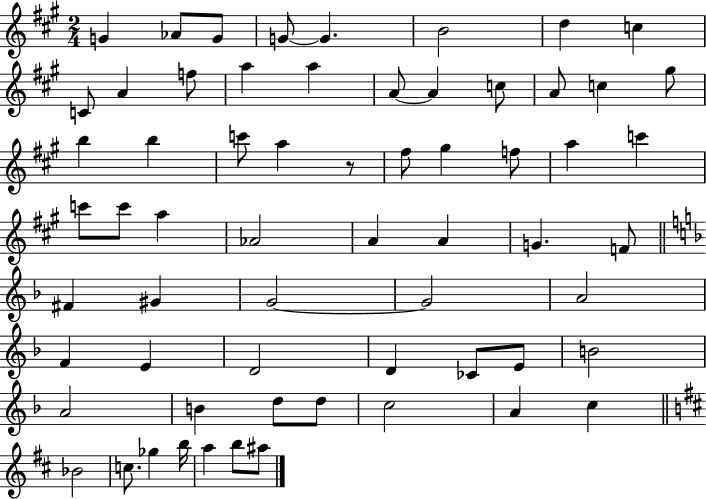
{
  \clef treble
  \numericTimeSignature
  \time 2/4
  \key a \major
  g'4 aes'8 g'8 | g'8~ g'4. | b'2 | d''4 c''4 | \break c'8 a'4 f''8 | a''4 a''4 | a'8~ a'4 c''8 | a'8 c''4 gis''8 | \break b''4 b''4 | c'''8 a''4 r8 | fis''8 gis''4 f''8 | a''4 c'''4 | \break c'''8 c'''8 a''4 | aes'2 | a'4 a'4 | g'4. f'8 | \break \bar "||" \break \key f \major fis'4 gis'4 | g'2~ | g'2 | a'2 | \break f'4 e'4 | d'2 | d'4 ces'8 e'8 | b'2 | \break a'2 | b'4 d''8 d''8 | c''2 | a'4 c''4 | \break \bar "||" \break \key d \major bes'2 | c''8. ges''4 b''16 | a''4 b''8 ais''8 | \bar "|."
}